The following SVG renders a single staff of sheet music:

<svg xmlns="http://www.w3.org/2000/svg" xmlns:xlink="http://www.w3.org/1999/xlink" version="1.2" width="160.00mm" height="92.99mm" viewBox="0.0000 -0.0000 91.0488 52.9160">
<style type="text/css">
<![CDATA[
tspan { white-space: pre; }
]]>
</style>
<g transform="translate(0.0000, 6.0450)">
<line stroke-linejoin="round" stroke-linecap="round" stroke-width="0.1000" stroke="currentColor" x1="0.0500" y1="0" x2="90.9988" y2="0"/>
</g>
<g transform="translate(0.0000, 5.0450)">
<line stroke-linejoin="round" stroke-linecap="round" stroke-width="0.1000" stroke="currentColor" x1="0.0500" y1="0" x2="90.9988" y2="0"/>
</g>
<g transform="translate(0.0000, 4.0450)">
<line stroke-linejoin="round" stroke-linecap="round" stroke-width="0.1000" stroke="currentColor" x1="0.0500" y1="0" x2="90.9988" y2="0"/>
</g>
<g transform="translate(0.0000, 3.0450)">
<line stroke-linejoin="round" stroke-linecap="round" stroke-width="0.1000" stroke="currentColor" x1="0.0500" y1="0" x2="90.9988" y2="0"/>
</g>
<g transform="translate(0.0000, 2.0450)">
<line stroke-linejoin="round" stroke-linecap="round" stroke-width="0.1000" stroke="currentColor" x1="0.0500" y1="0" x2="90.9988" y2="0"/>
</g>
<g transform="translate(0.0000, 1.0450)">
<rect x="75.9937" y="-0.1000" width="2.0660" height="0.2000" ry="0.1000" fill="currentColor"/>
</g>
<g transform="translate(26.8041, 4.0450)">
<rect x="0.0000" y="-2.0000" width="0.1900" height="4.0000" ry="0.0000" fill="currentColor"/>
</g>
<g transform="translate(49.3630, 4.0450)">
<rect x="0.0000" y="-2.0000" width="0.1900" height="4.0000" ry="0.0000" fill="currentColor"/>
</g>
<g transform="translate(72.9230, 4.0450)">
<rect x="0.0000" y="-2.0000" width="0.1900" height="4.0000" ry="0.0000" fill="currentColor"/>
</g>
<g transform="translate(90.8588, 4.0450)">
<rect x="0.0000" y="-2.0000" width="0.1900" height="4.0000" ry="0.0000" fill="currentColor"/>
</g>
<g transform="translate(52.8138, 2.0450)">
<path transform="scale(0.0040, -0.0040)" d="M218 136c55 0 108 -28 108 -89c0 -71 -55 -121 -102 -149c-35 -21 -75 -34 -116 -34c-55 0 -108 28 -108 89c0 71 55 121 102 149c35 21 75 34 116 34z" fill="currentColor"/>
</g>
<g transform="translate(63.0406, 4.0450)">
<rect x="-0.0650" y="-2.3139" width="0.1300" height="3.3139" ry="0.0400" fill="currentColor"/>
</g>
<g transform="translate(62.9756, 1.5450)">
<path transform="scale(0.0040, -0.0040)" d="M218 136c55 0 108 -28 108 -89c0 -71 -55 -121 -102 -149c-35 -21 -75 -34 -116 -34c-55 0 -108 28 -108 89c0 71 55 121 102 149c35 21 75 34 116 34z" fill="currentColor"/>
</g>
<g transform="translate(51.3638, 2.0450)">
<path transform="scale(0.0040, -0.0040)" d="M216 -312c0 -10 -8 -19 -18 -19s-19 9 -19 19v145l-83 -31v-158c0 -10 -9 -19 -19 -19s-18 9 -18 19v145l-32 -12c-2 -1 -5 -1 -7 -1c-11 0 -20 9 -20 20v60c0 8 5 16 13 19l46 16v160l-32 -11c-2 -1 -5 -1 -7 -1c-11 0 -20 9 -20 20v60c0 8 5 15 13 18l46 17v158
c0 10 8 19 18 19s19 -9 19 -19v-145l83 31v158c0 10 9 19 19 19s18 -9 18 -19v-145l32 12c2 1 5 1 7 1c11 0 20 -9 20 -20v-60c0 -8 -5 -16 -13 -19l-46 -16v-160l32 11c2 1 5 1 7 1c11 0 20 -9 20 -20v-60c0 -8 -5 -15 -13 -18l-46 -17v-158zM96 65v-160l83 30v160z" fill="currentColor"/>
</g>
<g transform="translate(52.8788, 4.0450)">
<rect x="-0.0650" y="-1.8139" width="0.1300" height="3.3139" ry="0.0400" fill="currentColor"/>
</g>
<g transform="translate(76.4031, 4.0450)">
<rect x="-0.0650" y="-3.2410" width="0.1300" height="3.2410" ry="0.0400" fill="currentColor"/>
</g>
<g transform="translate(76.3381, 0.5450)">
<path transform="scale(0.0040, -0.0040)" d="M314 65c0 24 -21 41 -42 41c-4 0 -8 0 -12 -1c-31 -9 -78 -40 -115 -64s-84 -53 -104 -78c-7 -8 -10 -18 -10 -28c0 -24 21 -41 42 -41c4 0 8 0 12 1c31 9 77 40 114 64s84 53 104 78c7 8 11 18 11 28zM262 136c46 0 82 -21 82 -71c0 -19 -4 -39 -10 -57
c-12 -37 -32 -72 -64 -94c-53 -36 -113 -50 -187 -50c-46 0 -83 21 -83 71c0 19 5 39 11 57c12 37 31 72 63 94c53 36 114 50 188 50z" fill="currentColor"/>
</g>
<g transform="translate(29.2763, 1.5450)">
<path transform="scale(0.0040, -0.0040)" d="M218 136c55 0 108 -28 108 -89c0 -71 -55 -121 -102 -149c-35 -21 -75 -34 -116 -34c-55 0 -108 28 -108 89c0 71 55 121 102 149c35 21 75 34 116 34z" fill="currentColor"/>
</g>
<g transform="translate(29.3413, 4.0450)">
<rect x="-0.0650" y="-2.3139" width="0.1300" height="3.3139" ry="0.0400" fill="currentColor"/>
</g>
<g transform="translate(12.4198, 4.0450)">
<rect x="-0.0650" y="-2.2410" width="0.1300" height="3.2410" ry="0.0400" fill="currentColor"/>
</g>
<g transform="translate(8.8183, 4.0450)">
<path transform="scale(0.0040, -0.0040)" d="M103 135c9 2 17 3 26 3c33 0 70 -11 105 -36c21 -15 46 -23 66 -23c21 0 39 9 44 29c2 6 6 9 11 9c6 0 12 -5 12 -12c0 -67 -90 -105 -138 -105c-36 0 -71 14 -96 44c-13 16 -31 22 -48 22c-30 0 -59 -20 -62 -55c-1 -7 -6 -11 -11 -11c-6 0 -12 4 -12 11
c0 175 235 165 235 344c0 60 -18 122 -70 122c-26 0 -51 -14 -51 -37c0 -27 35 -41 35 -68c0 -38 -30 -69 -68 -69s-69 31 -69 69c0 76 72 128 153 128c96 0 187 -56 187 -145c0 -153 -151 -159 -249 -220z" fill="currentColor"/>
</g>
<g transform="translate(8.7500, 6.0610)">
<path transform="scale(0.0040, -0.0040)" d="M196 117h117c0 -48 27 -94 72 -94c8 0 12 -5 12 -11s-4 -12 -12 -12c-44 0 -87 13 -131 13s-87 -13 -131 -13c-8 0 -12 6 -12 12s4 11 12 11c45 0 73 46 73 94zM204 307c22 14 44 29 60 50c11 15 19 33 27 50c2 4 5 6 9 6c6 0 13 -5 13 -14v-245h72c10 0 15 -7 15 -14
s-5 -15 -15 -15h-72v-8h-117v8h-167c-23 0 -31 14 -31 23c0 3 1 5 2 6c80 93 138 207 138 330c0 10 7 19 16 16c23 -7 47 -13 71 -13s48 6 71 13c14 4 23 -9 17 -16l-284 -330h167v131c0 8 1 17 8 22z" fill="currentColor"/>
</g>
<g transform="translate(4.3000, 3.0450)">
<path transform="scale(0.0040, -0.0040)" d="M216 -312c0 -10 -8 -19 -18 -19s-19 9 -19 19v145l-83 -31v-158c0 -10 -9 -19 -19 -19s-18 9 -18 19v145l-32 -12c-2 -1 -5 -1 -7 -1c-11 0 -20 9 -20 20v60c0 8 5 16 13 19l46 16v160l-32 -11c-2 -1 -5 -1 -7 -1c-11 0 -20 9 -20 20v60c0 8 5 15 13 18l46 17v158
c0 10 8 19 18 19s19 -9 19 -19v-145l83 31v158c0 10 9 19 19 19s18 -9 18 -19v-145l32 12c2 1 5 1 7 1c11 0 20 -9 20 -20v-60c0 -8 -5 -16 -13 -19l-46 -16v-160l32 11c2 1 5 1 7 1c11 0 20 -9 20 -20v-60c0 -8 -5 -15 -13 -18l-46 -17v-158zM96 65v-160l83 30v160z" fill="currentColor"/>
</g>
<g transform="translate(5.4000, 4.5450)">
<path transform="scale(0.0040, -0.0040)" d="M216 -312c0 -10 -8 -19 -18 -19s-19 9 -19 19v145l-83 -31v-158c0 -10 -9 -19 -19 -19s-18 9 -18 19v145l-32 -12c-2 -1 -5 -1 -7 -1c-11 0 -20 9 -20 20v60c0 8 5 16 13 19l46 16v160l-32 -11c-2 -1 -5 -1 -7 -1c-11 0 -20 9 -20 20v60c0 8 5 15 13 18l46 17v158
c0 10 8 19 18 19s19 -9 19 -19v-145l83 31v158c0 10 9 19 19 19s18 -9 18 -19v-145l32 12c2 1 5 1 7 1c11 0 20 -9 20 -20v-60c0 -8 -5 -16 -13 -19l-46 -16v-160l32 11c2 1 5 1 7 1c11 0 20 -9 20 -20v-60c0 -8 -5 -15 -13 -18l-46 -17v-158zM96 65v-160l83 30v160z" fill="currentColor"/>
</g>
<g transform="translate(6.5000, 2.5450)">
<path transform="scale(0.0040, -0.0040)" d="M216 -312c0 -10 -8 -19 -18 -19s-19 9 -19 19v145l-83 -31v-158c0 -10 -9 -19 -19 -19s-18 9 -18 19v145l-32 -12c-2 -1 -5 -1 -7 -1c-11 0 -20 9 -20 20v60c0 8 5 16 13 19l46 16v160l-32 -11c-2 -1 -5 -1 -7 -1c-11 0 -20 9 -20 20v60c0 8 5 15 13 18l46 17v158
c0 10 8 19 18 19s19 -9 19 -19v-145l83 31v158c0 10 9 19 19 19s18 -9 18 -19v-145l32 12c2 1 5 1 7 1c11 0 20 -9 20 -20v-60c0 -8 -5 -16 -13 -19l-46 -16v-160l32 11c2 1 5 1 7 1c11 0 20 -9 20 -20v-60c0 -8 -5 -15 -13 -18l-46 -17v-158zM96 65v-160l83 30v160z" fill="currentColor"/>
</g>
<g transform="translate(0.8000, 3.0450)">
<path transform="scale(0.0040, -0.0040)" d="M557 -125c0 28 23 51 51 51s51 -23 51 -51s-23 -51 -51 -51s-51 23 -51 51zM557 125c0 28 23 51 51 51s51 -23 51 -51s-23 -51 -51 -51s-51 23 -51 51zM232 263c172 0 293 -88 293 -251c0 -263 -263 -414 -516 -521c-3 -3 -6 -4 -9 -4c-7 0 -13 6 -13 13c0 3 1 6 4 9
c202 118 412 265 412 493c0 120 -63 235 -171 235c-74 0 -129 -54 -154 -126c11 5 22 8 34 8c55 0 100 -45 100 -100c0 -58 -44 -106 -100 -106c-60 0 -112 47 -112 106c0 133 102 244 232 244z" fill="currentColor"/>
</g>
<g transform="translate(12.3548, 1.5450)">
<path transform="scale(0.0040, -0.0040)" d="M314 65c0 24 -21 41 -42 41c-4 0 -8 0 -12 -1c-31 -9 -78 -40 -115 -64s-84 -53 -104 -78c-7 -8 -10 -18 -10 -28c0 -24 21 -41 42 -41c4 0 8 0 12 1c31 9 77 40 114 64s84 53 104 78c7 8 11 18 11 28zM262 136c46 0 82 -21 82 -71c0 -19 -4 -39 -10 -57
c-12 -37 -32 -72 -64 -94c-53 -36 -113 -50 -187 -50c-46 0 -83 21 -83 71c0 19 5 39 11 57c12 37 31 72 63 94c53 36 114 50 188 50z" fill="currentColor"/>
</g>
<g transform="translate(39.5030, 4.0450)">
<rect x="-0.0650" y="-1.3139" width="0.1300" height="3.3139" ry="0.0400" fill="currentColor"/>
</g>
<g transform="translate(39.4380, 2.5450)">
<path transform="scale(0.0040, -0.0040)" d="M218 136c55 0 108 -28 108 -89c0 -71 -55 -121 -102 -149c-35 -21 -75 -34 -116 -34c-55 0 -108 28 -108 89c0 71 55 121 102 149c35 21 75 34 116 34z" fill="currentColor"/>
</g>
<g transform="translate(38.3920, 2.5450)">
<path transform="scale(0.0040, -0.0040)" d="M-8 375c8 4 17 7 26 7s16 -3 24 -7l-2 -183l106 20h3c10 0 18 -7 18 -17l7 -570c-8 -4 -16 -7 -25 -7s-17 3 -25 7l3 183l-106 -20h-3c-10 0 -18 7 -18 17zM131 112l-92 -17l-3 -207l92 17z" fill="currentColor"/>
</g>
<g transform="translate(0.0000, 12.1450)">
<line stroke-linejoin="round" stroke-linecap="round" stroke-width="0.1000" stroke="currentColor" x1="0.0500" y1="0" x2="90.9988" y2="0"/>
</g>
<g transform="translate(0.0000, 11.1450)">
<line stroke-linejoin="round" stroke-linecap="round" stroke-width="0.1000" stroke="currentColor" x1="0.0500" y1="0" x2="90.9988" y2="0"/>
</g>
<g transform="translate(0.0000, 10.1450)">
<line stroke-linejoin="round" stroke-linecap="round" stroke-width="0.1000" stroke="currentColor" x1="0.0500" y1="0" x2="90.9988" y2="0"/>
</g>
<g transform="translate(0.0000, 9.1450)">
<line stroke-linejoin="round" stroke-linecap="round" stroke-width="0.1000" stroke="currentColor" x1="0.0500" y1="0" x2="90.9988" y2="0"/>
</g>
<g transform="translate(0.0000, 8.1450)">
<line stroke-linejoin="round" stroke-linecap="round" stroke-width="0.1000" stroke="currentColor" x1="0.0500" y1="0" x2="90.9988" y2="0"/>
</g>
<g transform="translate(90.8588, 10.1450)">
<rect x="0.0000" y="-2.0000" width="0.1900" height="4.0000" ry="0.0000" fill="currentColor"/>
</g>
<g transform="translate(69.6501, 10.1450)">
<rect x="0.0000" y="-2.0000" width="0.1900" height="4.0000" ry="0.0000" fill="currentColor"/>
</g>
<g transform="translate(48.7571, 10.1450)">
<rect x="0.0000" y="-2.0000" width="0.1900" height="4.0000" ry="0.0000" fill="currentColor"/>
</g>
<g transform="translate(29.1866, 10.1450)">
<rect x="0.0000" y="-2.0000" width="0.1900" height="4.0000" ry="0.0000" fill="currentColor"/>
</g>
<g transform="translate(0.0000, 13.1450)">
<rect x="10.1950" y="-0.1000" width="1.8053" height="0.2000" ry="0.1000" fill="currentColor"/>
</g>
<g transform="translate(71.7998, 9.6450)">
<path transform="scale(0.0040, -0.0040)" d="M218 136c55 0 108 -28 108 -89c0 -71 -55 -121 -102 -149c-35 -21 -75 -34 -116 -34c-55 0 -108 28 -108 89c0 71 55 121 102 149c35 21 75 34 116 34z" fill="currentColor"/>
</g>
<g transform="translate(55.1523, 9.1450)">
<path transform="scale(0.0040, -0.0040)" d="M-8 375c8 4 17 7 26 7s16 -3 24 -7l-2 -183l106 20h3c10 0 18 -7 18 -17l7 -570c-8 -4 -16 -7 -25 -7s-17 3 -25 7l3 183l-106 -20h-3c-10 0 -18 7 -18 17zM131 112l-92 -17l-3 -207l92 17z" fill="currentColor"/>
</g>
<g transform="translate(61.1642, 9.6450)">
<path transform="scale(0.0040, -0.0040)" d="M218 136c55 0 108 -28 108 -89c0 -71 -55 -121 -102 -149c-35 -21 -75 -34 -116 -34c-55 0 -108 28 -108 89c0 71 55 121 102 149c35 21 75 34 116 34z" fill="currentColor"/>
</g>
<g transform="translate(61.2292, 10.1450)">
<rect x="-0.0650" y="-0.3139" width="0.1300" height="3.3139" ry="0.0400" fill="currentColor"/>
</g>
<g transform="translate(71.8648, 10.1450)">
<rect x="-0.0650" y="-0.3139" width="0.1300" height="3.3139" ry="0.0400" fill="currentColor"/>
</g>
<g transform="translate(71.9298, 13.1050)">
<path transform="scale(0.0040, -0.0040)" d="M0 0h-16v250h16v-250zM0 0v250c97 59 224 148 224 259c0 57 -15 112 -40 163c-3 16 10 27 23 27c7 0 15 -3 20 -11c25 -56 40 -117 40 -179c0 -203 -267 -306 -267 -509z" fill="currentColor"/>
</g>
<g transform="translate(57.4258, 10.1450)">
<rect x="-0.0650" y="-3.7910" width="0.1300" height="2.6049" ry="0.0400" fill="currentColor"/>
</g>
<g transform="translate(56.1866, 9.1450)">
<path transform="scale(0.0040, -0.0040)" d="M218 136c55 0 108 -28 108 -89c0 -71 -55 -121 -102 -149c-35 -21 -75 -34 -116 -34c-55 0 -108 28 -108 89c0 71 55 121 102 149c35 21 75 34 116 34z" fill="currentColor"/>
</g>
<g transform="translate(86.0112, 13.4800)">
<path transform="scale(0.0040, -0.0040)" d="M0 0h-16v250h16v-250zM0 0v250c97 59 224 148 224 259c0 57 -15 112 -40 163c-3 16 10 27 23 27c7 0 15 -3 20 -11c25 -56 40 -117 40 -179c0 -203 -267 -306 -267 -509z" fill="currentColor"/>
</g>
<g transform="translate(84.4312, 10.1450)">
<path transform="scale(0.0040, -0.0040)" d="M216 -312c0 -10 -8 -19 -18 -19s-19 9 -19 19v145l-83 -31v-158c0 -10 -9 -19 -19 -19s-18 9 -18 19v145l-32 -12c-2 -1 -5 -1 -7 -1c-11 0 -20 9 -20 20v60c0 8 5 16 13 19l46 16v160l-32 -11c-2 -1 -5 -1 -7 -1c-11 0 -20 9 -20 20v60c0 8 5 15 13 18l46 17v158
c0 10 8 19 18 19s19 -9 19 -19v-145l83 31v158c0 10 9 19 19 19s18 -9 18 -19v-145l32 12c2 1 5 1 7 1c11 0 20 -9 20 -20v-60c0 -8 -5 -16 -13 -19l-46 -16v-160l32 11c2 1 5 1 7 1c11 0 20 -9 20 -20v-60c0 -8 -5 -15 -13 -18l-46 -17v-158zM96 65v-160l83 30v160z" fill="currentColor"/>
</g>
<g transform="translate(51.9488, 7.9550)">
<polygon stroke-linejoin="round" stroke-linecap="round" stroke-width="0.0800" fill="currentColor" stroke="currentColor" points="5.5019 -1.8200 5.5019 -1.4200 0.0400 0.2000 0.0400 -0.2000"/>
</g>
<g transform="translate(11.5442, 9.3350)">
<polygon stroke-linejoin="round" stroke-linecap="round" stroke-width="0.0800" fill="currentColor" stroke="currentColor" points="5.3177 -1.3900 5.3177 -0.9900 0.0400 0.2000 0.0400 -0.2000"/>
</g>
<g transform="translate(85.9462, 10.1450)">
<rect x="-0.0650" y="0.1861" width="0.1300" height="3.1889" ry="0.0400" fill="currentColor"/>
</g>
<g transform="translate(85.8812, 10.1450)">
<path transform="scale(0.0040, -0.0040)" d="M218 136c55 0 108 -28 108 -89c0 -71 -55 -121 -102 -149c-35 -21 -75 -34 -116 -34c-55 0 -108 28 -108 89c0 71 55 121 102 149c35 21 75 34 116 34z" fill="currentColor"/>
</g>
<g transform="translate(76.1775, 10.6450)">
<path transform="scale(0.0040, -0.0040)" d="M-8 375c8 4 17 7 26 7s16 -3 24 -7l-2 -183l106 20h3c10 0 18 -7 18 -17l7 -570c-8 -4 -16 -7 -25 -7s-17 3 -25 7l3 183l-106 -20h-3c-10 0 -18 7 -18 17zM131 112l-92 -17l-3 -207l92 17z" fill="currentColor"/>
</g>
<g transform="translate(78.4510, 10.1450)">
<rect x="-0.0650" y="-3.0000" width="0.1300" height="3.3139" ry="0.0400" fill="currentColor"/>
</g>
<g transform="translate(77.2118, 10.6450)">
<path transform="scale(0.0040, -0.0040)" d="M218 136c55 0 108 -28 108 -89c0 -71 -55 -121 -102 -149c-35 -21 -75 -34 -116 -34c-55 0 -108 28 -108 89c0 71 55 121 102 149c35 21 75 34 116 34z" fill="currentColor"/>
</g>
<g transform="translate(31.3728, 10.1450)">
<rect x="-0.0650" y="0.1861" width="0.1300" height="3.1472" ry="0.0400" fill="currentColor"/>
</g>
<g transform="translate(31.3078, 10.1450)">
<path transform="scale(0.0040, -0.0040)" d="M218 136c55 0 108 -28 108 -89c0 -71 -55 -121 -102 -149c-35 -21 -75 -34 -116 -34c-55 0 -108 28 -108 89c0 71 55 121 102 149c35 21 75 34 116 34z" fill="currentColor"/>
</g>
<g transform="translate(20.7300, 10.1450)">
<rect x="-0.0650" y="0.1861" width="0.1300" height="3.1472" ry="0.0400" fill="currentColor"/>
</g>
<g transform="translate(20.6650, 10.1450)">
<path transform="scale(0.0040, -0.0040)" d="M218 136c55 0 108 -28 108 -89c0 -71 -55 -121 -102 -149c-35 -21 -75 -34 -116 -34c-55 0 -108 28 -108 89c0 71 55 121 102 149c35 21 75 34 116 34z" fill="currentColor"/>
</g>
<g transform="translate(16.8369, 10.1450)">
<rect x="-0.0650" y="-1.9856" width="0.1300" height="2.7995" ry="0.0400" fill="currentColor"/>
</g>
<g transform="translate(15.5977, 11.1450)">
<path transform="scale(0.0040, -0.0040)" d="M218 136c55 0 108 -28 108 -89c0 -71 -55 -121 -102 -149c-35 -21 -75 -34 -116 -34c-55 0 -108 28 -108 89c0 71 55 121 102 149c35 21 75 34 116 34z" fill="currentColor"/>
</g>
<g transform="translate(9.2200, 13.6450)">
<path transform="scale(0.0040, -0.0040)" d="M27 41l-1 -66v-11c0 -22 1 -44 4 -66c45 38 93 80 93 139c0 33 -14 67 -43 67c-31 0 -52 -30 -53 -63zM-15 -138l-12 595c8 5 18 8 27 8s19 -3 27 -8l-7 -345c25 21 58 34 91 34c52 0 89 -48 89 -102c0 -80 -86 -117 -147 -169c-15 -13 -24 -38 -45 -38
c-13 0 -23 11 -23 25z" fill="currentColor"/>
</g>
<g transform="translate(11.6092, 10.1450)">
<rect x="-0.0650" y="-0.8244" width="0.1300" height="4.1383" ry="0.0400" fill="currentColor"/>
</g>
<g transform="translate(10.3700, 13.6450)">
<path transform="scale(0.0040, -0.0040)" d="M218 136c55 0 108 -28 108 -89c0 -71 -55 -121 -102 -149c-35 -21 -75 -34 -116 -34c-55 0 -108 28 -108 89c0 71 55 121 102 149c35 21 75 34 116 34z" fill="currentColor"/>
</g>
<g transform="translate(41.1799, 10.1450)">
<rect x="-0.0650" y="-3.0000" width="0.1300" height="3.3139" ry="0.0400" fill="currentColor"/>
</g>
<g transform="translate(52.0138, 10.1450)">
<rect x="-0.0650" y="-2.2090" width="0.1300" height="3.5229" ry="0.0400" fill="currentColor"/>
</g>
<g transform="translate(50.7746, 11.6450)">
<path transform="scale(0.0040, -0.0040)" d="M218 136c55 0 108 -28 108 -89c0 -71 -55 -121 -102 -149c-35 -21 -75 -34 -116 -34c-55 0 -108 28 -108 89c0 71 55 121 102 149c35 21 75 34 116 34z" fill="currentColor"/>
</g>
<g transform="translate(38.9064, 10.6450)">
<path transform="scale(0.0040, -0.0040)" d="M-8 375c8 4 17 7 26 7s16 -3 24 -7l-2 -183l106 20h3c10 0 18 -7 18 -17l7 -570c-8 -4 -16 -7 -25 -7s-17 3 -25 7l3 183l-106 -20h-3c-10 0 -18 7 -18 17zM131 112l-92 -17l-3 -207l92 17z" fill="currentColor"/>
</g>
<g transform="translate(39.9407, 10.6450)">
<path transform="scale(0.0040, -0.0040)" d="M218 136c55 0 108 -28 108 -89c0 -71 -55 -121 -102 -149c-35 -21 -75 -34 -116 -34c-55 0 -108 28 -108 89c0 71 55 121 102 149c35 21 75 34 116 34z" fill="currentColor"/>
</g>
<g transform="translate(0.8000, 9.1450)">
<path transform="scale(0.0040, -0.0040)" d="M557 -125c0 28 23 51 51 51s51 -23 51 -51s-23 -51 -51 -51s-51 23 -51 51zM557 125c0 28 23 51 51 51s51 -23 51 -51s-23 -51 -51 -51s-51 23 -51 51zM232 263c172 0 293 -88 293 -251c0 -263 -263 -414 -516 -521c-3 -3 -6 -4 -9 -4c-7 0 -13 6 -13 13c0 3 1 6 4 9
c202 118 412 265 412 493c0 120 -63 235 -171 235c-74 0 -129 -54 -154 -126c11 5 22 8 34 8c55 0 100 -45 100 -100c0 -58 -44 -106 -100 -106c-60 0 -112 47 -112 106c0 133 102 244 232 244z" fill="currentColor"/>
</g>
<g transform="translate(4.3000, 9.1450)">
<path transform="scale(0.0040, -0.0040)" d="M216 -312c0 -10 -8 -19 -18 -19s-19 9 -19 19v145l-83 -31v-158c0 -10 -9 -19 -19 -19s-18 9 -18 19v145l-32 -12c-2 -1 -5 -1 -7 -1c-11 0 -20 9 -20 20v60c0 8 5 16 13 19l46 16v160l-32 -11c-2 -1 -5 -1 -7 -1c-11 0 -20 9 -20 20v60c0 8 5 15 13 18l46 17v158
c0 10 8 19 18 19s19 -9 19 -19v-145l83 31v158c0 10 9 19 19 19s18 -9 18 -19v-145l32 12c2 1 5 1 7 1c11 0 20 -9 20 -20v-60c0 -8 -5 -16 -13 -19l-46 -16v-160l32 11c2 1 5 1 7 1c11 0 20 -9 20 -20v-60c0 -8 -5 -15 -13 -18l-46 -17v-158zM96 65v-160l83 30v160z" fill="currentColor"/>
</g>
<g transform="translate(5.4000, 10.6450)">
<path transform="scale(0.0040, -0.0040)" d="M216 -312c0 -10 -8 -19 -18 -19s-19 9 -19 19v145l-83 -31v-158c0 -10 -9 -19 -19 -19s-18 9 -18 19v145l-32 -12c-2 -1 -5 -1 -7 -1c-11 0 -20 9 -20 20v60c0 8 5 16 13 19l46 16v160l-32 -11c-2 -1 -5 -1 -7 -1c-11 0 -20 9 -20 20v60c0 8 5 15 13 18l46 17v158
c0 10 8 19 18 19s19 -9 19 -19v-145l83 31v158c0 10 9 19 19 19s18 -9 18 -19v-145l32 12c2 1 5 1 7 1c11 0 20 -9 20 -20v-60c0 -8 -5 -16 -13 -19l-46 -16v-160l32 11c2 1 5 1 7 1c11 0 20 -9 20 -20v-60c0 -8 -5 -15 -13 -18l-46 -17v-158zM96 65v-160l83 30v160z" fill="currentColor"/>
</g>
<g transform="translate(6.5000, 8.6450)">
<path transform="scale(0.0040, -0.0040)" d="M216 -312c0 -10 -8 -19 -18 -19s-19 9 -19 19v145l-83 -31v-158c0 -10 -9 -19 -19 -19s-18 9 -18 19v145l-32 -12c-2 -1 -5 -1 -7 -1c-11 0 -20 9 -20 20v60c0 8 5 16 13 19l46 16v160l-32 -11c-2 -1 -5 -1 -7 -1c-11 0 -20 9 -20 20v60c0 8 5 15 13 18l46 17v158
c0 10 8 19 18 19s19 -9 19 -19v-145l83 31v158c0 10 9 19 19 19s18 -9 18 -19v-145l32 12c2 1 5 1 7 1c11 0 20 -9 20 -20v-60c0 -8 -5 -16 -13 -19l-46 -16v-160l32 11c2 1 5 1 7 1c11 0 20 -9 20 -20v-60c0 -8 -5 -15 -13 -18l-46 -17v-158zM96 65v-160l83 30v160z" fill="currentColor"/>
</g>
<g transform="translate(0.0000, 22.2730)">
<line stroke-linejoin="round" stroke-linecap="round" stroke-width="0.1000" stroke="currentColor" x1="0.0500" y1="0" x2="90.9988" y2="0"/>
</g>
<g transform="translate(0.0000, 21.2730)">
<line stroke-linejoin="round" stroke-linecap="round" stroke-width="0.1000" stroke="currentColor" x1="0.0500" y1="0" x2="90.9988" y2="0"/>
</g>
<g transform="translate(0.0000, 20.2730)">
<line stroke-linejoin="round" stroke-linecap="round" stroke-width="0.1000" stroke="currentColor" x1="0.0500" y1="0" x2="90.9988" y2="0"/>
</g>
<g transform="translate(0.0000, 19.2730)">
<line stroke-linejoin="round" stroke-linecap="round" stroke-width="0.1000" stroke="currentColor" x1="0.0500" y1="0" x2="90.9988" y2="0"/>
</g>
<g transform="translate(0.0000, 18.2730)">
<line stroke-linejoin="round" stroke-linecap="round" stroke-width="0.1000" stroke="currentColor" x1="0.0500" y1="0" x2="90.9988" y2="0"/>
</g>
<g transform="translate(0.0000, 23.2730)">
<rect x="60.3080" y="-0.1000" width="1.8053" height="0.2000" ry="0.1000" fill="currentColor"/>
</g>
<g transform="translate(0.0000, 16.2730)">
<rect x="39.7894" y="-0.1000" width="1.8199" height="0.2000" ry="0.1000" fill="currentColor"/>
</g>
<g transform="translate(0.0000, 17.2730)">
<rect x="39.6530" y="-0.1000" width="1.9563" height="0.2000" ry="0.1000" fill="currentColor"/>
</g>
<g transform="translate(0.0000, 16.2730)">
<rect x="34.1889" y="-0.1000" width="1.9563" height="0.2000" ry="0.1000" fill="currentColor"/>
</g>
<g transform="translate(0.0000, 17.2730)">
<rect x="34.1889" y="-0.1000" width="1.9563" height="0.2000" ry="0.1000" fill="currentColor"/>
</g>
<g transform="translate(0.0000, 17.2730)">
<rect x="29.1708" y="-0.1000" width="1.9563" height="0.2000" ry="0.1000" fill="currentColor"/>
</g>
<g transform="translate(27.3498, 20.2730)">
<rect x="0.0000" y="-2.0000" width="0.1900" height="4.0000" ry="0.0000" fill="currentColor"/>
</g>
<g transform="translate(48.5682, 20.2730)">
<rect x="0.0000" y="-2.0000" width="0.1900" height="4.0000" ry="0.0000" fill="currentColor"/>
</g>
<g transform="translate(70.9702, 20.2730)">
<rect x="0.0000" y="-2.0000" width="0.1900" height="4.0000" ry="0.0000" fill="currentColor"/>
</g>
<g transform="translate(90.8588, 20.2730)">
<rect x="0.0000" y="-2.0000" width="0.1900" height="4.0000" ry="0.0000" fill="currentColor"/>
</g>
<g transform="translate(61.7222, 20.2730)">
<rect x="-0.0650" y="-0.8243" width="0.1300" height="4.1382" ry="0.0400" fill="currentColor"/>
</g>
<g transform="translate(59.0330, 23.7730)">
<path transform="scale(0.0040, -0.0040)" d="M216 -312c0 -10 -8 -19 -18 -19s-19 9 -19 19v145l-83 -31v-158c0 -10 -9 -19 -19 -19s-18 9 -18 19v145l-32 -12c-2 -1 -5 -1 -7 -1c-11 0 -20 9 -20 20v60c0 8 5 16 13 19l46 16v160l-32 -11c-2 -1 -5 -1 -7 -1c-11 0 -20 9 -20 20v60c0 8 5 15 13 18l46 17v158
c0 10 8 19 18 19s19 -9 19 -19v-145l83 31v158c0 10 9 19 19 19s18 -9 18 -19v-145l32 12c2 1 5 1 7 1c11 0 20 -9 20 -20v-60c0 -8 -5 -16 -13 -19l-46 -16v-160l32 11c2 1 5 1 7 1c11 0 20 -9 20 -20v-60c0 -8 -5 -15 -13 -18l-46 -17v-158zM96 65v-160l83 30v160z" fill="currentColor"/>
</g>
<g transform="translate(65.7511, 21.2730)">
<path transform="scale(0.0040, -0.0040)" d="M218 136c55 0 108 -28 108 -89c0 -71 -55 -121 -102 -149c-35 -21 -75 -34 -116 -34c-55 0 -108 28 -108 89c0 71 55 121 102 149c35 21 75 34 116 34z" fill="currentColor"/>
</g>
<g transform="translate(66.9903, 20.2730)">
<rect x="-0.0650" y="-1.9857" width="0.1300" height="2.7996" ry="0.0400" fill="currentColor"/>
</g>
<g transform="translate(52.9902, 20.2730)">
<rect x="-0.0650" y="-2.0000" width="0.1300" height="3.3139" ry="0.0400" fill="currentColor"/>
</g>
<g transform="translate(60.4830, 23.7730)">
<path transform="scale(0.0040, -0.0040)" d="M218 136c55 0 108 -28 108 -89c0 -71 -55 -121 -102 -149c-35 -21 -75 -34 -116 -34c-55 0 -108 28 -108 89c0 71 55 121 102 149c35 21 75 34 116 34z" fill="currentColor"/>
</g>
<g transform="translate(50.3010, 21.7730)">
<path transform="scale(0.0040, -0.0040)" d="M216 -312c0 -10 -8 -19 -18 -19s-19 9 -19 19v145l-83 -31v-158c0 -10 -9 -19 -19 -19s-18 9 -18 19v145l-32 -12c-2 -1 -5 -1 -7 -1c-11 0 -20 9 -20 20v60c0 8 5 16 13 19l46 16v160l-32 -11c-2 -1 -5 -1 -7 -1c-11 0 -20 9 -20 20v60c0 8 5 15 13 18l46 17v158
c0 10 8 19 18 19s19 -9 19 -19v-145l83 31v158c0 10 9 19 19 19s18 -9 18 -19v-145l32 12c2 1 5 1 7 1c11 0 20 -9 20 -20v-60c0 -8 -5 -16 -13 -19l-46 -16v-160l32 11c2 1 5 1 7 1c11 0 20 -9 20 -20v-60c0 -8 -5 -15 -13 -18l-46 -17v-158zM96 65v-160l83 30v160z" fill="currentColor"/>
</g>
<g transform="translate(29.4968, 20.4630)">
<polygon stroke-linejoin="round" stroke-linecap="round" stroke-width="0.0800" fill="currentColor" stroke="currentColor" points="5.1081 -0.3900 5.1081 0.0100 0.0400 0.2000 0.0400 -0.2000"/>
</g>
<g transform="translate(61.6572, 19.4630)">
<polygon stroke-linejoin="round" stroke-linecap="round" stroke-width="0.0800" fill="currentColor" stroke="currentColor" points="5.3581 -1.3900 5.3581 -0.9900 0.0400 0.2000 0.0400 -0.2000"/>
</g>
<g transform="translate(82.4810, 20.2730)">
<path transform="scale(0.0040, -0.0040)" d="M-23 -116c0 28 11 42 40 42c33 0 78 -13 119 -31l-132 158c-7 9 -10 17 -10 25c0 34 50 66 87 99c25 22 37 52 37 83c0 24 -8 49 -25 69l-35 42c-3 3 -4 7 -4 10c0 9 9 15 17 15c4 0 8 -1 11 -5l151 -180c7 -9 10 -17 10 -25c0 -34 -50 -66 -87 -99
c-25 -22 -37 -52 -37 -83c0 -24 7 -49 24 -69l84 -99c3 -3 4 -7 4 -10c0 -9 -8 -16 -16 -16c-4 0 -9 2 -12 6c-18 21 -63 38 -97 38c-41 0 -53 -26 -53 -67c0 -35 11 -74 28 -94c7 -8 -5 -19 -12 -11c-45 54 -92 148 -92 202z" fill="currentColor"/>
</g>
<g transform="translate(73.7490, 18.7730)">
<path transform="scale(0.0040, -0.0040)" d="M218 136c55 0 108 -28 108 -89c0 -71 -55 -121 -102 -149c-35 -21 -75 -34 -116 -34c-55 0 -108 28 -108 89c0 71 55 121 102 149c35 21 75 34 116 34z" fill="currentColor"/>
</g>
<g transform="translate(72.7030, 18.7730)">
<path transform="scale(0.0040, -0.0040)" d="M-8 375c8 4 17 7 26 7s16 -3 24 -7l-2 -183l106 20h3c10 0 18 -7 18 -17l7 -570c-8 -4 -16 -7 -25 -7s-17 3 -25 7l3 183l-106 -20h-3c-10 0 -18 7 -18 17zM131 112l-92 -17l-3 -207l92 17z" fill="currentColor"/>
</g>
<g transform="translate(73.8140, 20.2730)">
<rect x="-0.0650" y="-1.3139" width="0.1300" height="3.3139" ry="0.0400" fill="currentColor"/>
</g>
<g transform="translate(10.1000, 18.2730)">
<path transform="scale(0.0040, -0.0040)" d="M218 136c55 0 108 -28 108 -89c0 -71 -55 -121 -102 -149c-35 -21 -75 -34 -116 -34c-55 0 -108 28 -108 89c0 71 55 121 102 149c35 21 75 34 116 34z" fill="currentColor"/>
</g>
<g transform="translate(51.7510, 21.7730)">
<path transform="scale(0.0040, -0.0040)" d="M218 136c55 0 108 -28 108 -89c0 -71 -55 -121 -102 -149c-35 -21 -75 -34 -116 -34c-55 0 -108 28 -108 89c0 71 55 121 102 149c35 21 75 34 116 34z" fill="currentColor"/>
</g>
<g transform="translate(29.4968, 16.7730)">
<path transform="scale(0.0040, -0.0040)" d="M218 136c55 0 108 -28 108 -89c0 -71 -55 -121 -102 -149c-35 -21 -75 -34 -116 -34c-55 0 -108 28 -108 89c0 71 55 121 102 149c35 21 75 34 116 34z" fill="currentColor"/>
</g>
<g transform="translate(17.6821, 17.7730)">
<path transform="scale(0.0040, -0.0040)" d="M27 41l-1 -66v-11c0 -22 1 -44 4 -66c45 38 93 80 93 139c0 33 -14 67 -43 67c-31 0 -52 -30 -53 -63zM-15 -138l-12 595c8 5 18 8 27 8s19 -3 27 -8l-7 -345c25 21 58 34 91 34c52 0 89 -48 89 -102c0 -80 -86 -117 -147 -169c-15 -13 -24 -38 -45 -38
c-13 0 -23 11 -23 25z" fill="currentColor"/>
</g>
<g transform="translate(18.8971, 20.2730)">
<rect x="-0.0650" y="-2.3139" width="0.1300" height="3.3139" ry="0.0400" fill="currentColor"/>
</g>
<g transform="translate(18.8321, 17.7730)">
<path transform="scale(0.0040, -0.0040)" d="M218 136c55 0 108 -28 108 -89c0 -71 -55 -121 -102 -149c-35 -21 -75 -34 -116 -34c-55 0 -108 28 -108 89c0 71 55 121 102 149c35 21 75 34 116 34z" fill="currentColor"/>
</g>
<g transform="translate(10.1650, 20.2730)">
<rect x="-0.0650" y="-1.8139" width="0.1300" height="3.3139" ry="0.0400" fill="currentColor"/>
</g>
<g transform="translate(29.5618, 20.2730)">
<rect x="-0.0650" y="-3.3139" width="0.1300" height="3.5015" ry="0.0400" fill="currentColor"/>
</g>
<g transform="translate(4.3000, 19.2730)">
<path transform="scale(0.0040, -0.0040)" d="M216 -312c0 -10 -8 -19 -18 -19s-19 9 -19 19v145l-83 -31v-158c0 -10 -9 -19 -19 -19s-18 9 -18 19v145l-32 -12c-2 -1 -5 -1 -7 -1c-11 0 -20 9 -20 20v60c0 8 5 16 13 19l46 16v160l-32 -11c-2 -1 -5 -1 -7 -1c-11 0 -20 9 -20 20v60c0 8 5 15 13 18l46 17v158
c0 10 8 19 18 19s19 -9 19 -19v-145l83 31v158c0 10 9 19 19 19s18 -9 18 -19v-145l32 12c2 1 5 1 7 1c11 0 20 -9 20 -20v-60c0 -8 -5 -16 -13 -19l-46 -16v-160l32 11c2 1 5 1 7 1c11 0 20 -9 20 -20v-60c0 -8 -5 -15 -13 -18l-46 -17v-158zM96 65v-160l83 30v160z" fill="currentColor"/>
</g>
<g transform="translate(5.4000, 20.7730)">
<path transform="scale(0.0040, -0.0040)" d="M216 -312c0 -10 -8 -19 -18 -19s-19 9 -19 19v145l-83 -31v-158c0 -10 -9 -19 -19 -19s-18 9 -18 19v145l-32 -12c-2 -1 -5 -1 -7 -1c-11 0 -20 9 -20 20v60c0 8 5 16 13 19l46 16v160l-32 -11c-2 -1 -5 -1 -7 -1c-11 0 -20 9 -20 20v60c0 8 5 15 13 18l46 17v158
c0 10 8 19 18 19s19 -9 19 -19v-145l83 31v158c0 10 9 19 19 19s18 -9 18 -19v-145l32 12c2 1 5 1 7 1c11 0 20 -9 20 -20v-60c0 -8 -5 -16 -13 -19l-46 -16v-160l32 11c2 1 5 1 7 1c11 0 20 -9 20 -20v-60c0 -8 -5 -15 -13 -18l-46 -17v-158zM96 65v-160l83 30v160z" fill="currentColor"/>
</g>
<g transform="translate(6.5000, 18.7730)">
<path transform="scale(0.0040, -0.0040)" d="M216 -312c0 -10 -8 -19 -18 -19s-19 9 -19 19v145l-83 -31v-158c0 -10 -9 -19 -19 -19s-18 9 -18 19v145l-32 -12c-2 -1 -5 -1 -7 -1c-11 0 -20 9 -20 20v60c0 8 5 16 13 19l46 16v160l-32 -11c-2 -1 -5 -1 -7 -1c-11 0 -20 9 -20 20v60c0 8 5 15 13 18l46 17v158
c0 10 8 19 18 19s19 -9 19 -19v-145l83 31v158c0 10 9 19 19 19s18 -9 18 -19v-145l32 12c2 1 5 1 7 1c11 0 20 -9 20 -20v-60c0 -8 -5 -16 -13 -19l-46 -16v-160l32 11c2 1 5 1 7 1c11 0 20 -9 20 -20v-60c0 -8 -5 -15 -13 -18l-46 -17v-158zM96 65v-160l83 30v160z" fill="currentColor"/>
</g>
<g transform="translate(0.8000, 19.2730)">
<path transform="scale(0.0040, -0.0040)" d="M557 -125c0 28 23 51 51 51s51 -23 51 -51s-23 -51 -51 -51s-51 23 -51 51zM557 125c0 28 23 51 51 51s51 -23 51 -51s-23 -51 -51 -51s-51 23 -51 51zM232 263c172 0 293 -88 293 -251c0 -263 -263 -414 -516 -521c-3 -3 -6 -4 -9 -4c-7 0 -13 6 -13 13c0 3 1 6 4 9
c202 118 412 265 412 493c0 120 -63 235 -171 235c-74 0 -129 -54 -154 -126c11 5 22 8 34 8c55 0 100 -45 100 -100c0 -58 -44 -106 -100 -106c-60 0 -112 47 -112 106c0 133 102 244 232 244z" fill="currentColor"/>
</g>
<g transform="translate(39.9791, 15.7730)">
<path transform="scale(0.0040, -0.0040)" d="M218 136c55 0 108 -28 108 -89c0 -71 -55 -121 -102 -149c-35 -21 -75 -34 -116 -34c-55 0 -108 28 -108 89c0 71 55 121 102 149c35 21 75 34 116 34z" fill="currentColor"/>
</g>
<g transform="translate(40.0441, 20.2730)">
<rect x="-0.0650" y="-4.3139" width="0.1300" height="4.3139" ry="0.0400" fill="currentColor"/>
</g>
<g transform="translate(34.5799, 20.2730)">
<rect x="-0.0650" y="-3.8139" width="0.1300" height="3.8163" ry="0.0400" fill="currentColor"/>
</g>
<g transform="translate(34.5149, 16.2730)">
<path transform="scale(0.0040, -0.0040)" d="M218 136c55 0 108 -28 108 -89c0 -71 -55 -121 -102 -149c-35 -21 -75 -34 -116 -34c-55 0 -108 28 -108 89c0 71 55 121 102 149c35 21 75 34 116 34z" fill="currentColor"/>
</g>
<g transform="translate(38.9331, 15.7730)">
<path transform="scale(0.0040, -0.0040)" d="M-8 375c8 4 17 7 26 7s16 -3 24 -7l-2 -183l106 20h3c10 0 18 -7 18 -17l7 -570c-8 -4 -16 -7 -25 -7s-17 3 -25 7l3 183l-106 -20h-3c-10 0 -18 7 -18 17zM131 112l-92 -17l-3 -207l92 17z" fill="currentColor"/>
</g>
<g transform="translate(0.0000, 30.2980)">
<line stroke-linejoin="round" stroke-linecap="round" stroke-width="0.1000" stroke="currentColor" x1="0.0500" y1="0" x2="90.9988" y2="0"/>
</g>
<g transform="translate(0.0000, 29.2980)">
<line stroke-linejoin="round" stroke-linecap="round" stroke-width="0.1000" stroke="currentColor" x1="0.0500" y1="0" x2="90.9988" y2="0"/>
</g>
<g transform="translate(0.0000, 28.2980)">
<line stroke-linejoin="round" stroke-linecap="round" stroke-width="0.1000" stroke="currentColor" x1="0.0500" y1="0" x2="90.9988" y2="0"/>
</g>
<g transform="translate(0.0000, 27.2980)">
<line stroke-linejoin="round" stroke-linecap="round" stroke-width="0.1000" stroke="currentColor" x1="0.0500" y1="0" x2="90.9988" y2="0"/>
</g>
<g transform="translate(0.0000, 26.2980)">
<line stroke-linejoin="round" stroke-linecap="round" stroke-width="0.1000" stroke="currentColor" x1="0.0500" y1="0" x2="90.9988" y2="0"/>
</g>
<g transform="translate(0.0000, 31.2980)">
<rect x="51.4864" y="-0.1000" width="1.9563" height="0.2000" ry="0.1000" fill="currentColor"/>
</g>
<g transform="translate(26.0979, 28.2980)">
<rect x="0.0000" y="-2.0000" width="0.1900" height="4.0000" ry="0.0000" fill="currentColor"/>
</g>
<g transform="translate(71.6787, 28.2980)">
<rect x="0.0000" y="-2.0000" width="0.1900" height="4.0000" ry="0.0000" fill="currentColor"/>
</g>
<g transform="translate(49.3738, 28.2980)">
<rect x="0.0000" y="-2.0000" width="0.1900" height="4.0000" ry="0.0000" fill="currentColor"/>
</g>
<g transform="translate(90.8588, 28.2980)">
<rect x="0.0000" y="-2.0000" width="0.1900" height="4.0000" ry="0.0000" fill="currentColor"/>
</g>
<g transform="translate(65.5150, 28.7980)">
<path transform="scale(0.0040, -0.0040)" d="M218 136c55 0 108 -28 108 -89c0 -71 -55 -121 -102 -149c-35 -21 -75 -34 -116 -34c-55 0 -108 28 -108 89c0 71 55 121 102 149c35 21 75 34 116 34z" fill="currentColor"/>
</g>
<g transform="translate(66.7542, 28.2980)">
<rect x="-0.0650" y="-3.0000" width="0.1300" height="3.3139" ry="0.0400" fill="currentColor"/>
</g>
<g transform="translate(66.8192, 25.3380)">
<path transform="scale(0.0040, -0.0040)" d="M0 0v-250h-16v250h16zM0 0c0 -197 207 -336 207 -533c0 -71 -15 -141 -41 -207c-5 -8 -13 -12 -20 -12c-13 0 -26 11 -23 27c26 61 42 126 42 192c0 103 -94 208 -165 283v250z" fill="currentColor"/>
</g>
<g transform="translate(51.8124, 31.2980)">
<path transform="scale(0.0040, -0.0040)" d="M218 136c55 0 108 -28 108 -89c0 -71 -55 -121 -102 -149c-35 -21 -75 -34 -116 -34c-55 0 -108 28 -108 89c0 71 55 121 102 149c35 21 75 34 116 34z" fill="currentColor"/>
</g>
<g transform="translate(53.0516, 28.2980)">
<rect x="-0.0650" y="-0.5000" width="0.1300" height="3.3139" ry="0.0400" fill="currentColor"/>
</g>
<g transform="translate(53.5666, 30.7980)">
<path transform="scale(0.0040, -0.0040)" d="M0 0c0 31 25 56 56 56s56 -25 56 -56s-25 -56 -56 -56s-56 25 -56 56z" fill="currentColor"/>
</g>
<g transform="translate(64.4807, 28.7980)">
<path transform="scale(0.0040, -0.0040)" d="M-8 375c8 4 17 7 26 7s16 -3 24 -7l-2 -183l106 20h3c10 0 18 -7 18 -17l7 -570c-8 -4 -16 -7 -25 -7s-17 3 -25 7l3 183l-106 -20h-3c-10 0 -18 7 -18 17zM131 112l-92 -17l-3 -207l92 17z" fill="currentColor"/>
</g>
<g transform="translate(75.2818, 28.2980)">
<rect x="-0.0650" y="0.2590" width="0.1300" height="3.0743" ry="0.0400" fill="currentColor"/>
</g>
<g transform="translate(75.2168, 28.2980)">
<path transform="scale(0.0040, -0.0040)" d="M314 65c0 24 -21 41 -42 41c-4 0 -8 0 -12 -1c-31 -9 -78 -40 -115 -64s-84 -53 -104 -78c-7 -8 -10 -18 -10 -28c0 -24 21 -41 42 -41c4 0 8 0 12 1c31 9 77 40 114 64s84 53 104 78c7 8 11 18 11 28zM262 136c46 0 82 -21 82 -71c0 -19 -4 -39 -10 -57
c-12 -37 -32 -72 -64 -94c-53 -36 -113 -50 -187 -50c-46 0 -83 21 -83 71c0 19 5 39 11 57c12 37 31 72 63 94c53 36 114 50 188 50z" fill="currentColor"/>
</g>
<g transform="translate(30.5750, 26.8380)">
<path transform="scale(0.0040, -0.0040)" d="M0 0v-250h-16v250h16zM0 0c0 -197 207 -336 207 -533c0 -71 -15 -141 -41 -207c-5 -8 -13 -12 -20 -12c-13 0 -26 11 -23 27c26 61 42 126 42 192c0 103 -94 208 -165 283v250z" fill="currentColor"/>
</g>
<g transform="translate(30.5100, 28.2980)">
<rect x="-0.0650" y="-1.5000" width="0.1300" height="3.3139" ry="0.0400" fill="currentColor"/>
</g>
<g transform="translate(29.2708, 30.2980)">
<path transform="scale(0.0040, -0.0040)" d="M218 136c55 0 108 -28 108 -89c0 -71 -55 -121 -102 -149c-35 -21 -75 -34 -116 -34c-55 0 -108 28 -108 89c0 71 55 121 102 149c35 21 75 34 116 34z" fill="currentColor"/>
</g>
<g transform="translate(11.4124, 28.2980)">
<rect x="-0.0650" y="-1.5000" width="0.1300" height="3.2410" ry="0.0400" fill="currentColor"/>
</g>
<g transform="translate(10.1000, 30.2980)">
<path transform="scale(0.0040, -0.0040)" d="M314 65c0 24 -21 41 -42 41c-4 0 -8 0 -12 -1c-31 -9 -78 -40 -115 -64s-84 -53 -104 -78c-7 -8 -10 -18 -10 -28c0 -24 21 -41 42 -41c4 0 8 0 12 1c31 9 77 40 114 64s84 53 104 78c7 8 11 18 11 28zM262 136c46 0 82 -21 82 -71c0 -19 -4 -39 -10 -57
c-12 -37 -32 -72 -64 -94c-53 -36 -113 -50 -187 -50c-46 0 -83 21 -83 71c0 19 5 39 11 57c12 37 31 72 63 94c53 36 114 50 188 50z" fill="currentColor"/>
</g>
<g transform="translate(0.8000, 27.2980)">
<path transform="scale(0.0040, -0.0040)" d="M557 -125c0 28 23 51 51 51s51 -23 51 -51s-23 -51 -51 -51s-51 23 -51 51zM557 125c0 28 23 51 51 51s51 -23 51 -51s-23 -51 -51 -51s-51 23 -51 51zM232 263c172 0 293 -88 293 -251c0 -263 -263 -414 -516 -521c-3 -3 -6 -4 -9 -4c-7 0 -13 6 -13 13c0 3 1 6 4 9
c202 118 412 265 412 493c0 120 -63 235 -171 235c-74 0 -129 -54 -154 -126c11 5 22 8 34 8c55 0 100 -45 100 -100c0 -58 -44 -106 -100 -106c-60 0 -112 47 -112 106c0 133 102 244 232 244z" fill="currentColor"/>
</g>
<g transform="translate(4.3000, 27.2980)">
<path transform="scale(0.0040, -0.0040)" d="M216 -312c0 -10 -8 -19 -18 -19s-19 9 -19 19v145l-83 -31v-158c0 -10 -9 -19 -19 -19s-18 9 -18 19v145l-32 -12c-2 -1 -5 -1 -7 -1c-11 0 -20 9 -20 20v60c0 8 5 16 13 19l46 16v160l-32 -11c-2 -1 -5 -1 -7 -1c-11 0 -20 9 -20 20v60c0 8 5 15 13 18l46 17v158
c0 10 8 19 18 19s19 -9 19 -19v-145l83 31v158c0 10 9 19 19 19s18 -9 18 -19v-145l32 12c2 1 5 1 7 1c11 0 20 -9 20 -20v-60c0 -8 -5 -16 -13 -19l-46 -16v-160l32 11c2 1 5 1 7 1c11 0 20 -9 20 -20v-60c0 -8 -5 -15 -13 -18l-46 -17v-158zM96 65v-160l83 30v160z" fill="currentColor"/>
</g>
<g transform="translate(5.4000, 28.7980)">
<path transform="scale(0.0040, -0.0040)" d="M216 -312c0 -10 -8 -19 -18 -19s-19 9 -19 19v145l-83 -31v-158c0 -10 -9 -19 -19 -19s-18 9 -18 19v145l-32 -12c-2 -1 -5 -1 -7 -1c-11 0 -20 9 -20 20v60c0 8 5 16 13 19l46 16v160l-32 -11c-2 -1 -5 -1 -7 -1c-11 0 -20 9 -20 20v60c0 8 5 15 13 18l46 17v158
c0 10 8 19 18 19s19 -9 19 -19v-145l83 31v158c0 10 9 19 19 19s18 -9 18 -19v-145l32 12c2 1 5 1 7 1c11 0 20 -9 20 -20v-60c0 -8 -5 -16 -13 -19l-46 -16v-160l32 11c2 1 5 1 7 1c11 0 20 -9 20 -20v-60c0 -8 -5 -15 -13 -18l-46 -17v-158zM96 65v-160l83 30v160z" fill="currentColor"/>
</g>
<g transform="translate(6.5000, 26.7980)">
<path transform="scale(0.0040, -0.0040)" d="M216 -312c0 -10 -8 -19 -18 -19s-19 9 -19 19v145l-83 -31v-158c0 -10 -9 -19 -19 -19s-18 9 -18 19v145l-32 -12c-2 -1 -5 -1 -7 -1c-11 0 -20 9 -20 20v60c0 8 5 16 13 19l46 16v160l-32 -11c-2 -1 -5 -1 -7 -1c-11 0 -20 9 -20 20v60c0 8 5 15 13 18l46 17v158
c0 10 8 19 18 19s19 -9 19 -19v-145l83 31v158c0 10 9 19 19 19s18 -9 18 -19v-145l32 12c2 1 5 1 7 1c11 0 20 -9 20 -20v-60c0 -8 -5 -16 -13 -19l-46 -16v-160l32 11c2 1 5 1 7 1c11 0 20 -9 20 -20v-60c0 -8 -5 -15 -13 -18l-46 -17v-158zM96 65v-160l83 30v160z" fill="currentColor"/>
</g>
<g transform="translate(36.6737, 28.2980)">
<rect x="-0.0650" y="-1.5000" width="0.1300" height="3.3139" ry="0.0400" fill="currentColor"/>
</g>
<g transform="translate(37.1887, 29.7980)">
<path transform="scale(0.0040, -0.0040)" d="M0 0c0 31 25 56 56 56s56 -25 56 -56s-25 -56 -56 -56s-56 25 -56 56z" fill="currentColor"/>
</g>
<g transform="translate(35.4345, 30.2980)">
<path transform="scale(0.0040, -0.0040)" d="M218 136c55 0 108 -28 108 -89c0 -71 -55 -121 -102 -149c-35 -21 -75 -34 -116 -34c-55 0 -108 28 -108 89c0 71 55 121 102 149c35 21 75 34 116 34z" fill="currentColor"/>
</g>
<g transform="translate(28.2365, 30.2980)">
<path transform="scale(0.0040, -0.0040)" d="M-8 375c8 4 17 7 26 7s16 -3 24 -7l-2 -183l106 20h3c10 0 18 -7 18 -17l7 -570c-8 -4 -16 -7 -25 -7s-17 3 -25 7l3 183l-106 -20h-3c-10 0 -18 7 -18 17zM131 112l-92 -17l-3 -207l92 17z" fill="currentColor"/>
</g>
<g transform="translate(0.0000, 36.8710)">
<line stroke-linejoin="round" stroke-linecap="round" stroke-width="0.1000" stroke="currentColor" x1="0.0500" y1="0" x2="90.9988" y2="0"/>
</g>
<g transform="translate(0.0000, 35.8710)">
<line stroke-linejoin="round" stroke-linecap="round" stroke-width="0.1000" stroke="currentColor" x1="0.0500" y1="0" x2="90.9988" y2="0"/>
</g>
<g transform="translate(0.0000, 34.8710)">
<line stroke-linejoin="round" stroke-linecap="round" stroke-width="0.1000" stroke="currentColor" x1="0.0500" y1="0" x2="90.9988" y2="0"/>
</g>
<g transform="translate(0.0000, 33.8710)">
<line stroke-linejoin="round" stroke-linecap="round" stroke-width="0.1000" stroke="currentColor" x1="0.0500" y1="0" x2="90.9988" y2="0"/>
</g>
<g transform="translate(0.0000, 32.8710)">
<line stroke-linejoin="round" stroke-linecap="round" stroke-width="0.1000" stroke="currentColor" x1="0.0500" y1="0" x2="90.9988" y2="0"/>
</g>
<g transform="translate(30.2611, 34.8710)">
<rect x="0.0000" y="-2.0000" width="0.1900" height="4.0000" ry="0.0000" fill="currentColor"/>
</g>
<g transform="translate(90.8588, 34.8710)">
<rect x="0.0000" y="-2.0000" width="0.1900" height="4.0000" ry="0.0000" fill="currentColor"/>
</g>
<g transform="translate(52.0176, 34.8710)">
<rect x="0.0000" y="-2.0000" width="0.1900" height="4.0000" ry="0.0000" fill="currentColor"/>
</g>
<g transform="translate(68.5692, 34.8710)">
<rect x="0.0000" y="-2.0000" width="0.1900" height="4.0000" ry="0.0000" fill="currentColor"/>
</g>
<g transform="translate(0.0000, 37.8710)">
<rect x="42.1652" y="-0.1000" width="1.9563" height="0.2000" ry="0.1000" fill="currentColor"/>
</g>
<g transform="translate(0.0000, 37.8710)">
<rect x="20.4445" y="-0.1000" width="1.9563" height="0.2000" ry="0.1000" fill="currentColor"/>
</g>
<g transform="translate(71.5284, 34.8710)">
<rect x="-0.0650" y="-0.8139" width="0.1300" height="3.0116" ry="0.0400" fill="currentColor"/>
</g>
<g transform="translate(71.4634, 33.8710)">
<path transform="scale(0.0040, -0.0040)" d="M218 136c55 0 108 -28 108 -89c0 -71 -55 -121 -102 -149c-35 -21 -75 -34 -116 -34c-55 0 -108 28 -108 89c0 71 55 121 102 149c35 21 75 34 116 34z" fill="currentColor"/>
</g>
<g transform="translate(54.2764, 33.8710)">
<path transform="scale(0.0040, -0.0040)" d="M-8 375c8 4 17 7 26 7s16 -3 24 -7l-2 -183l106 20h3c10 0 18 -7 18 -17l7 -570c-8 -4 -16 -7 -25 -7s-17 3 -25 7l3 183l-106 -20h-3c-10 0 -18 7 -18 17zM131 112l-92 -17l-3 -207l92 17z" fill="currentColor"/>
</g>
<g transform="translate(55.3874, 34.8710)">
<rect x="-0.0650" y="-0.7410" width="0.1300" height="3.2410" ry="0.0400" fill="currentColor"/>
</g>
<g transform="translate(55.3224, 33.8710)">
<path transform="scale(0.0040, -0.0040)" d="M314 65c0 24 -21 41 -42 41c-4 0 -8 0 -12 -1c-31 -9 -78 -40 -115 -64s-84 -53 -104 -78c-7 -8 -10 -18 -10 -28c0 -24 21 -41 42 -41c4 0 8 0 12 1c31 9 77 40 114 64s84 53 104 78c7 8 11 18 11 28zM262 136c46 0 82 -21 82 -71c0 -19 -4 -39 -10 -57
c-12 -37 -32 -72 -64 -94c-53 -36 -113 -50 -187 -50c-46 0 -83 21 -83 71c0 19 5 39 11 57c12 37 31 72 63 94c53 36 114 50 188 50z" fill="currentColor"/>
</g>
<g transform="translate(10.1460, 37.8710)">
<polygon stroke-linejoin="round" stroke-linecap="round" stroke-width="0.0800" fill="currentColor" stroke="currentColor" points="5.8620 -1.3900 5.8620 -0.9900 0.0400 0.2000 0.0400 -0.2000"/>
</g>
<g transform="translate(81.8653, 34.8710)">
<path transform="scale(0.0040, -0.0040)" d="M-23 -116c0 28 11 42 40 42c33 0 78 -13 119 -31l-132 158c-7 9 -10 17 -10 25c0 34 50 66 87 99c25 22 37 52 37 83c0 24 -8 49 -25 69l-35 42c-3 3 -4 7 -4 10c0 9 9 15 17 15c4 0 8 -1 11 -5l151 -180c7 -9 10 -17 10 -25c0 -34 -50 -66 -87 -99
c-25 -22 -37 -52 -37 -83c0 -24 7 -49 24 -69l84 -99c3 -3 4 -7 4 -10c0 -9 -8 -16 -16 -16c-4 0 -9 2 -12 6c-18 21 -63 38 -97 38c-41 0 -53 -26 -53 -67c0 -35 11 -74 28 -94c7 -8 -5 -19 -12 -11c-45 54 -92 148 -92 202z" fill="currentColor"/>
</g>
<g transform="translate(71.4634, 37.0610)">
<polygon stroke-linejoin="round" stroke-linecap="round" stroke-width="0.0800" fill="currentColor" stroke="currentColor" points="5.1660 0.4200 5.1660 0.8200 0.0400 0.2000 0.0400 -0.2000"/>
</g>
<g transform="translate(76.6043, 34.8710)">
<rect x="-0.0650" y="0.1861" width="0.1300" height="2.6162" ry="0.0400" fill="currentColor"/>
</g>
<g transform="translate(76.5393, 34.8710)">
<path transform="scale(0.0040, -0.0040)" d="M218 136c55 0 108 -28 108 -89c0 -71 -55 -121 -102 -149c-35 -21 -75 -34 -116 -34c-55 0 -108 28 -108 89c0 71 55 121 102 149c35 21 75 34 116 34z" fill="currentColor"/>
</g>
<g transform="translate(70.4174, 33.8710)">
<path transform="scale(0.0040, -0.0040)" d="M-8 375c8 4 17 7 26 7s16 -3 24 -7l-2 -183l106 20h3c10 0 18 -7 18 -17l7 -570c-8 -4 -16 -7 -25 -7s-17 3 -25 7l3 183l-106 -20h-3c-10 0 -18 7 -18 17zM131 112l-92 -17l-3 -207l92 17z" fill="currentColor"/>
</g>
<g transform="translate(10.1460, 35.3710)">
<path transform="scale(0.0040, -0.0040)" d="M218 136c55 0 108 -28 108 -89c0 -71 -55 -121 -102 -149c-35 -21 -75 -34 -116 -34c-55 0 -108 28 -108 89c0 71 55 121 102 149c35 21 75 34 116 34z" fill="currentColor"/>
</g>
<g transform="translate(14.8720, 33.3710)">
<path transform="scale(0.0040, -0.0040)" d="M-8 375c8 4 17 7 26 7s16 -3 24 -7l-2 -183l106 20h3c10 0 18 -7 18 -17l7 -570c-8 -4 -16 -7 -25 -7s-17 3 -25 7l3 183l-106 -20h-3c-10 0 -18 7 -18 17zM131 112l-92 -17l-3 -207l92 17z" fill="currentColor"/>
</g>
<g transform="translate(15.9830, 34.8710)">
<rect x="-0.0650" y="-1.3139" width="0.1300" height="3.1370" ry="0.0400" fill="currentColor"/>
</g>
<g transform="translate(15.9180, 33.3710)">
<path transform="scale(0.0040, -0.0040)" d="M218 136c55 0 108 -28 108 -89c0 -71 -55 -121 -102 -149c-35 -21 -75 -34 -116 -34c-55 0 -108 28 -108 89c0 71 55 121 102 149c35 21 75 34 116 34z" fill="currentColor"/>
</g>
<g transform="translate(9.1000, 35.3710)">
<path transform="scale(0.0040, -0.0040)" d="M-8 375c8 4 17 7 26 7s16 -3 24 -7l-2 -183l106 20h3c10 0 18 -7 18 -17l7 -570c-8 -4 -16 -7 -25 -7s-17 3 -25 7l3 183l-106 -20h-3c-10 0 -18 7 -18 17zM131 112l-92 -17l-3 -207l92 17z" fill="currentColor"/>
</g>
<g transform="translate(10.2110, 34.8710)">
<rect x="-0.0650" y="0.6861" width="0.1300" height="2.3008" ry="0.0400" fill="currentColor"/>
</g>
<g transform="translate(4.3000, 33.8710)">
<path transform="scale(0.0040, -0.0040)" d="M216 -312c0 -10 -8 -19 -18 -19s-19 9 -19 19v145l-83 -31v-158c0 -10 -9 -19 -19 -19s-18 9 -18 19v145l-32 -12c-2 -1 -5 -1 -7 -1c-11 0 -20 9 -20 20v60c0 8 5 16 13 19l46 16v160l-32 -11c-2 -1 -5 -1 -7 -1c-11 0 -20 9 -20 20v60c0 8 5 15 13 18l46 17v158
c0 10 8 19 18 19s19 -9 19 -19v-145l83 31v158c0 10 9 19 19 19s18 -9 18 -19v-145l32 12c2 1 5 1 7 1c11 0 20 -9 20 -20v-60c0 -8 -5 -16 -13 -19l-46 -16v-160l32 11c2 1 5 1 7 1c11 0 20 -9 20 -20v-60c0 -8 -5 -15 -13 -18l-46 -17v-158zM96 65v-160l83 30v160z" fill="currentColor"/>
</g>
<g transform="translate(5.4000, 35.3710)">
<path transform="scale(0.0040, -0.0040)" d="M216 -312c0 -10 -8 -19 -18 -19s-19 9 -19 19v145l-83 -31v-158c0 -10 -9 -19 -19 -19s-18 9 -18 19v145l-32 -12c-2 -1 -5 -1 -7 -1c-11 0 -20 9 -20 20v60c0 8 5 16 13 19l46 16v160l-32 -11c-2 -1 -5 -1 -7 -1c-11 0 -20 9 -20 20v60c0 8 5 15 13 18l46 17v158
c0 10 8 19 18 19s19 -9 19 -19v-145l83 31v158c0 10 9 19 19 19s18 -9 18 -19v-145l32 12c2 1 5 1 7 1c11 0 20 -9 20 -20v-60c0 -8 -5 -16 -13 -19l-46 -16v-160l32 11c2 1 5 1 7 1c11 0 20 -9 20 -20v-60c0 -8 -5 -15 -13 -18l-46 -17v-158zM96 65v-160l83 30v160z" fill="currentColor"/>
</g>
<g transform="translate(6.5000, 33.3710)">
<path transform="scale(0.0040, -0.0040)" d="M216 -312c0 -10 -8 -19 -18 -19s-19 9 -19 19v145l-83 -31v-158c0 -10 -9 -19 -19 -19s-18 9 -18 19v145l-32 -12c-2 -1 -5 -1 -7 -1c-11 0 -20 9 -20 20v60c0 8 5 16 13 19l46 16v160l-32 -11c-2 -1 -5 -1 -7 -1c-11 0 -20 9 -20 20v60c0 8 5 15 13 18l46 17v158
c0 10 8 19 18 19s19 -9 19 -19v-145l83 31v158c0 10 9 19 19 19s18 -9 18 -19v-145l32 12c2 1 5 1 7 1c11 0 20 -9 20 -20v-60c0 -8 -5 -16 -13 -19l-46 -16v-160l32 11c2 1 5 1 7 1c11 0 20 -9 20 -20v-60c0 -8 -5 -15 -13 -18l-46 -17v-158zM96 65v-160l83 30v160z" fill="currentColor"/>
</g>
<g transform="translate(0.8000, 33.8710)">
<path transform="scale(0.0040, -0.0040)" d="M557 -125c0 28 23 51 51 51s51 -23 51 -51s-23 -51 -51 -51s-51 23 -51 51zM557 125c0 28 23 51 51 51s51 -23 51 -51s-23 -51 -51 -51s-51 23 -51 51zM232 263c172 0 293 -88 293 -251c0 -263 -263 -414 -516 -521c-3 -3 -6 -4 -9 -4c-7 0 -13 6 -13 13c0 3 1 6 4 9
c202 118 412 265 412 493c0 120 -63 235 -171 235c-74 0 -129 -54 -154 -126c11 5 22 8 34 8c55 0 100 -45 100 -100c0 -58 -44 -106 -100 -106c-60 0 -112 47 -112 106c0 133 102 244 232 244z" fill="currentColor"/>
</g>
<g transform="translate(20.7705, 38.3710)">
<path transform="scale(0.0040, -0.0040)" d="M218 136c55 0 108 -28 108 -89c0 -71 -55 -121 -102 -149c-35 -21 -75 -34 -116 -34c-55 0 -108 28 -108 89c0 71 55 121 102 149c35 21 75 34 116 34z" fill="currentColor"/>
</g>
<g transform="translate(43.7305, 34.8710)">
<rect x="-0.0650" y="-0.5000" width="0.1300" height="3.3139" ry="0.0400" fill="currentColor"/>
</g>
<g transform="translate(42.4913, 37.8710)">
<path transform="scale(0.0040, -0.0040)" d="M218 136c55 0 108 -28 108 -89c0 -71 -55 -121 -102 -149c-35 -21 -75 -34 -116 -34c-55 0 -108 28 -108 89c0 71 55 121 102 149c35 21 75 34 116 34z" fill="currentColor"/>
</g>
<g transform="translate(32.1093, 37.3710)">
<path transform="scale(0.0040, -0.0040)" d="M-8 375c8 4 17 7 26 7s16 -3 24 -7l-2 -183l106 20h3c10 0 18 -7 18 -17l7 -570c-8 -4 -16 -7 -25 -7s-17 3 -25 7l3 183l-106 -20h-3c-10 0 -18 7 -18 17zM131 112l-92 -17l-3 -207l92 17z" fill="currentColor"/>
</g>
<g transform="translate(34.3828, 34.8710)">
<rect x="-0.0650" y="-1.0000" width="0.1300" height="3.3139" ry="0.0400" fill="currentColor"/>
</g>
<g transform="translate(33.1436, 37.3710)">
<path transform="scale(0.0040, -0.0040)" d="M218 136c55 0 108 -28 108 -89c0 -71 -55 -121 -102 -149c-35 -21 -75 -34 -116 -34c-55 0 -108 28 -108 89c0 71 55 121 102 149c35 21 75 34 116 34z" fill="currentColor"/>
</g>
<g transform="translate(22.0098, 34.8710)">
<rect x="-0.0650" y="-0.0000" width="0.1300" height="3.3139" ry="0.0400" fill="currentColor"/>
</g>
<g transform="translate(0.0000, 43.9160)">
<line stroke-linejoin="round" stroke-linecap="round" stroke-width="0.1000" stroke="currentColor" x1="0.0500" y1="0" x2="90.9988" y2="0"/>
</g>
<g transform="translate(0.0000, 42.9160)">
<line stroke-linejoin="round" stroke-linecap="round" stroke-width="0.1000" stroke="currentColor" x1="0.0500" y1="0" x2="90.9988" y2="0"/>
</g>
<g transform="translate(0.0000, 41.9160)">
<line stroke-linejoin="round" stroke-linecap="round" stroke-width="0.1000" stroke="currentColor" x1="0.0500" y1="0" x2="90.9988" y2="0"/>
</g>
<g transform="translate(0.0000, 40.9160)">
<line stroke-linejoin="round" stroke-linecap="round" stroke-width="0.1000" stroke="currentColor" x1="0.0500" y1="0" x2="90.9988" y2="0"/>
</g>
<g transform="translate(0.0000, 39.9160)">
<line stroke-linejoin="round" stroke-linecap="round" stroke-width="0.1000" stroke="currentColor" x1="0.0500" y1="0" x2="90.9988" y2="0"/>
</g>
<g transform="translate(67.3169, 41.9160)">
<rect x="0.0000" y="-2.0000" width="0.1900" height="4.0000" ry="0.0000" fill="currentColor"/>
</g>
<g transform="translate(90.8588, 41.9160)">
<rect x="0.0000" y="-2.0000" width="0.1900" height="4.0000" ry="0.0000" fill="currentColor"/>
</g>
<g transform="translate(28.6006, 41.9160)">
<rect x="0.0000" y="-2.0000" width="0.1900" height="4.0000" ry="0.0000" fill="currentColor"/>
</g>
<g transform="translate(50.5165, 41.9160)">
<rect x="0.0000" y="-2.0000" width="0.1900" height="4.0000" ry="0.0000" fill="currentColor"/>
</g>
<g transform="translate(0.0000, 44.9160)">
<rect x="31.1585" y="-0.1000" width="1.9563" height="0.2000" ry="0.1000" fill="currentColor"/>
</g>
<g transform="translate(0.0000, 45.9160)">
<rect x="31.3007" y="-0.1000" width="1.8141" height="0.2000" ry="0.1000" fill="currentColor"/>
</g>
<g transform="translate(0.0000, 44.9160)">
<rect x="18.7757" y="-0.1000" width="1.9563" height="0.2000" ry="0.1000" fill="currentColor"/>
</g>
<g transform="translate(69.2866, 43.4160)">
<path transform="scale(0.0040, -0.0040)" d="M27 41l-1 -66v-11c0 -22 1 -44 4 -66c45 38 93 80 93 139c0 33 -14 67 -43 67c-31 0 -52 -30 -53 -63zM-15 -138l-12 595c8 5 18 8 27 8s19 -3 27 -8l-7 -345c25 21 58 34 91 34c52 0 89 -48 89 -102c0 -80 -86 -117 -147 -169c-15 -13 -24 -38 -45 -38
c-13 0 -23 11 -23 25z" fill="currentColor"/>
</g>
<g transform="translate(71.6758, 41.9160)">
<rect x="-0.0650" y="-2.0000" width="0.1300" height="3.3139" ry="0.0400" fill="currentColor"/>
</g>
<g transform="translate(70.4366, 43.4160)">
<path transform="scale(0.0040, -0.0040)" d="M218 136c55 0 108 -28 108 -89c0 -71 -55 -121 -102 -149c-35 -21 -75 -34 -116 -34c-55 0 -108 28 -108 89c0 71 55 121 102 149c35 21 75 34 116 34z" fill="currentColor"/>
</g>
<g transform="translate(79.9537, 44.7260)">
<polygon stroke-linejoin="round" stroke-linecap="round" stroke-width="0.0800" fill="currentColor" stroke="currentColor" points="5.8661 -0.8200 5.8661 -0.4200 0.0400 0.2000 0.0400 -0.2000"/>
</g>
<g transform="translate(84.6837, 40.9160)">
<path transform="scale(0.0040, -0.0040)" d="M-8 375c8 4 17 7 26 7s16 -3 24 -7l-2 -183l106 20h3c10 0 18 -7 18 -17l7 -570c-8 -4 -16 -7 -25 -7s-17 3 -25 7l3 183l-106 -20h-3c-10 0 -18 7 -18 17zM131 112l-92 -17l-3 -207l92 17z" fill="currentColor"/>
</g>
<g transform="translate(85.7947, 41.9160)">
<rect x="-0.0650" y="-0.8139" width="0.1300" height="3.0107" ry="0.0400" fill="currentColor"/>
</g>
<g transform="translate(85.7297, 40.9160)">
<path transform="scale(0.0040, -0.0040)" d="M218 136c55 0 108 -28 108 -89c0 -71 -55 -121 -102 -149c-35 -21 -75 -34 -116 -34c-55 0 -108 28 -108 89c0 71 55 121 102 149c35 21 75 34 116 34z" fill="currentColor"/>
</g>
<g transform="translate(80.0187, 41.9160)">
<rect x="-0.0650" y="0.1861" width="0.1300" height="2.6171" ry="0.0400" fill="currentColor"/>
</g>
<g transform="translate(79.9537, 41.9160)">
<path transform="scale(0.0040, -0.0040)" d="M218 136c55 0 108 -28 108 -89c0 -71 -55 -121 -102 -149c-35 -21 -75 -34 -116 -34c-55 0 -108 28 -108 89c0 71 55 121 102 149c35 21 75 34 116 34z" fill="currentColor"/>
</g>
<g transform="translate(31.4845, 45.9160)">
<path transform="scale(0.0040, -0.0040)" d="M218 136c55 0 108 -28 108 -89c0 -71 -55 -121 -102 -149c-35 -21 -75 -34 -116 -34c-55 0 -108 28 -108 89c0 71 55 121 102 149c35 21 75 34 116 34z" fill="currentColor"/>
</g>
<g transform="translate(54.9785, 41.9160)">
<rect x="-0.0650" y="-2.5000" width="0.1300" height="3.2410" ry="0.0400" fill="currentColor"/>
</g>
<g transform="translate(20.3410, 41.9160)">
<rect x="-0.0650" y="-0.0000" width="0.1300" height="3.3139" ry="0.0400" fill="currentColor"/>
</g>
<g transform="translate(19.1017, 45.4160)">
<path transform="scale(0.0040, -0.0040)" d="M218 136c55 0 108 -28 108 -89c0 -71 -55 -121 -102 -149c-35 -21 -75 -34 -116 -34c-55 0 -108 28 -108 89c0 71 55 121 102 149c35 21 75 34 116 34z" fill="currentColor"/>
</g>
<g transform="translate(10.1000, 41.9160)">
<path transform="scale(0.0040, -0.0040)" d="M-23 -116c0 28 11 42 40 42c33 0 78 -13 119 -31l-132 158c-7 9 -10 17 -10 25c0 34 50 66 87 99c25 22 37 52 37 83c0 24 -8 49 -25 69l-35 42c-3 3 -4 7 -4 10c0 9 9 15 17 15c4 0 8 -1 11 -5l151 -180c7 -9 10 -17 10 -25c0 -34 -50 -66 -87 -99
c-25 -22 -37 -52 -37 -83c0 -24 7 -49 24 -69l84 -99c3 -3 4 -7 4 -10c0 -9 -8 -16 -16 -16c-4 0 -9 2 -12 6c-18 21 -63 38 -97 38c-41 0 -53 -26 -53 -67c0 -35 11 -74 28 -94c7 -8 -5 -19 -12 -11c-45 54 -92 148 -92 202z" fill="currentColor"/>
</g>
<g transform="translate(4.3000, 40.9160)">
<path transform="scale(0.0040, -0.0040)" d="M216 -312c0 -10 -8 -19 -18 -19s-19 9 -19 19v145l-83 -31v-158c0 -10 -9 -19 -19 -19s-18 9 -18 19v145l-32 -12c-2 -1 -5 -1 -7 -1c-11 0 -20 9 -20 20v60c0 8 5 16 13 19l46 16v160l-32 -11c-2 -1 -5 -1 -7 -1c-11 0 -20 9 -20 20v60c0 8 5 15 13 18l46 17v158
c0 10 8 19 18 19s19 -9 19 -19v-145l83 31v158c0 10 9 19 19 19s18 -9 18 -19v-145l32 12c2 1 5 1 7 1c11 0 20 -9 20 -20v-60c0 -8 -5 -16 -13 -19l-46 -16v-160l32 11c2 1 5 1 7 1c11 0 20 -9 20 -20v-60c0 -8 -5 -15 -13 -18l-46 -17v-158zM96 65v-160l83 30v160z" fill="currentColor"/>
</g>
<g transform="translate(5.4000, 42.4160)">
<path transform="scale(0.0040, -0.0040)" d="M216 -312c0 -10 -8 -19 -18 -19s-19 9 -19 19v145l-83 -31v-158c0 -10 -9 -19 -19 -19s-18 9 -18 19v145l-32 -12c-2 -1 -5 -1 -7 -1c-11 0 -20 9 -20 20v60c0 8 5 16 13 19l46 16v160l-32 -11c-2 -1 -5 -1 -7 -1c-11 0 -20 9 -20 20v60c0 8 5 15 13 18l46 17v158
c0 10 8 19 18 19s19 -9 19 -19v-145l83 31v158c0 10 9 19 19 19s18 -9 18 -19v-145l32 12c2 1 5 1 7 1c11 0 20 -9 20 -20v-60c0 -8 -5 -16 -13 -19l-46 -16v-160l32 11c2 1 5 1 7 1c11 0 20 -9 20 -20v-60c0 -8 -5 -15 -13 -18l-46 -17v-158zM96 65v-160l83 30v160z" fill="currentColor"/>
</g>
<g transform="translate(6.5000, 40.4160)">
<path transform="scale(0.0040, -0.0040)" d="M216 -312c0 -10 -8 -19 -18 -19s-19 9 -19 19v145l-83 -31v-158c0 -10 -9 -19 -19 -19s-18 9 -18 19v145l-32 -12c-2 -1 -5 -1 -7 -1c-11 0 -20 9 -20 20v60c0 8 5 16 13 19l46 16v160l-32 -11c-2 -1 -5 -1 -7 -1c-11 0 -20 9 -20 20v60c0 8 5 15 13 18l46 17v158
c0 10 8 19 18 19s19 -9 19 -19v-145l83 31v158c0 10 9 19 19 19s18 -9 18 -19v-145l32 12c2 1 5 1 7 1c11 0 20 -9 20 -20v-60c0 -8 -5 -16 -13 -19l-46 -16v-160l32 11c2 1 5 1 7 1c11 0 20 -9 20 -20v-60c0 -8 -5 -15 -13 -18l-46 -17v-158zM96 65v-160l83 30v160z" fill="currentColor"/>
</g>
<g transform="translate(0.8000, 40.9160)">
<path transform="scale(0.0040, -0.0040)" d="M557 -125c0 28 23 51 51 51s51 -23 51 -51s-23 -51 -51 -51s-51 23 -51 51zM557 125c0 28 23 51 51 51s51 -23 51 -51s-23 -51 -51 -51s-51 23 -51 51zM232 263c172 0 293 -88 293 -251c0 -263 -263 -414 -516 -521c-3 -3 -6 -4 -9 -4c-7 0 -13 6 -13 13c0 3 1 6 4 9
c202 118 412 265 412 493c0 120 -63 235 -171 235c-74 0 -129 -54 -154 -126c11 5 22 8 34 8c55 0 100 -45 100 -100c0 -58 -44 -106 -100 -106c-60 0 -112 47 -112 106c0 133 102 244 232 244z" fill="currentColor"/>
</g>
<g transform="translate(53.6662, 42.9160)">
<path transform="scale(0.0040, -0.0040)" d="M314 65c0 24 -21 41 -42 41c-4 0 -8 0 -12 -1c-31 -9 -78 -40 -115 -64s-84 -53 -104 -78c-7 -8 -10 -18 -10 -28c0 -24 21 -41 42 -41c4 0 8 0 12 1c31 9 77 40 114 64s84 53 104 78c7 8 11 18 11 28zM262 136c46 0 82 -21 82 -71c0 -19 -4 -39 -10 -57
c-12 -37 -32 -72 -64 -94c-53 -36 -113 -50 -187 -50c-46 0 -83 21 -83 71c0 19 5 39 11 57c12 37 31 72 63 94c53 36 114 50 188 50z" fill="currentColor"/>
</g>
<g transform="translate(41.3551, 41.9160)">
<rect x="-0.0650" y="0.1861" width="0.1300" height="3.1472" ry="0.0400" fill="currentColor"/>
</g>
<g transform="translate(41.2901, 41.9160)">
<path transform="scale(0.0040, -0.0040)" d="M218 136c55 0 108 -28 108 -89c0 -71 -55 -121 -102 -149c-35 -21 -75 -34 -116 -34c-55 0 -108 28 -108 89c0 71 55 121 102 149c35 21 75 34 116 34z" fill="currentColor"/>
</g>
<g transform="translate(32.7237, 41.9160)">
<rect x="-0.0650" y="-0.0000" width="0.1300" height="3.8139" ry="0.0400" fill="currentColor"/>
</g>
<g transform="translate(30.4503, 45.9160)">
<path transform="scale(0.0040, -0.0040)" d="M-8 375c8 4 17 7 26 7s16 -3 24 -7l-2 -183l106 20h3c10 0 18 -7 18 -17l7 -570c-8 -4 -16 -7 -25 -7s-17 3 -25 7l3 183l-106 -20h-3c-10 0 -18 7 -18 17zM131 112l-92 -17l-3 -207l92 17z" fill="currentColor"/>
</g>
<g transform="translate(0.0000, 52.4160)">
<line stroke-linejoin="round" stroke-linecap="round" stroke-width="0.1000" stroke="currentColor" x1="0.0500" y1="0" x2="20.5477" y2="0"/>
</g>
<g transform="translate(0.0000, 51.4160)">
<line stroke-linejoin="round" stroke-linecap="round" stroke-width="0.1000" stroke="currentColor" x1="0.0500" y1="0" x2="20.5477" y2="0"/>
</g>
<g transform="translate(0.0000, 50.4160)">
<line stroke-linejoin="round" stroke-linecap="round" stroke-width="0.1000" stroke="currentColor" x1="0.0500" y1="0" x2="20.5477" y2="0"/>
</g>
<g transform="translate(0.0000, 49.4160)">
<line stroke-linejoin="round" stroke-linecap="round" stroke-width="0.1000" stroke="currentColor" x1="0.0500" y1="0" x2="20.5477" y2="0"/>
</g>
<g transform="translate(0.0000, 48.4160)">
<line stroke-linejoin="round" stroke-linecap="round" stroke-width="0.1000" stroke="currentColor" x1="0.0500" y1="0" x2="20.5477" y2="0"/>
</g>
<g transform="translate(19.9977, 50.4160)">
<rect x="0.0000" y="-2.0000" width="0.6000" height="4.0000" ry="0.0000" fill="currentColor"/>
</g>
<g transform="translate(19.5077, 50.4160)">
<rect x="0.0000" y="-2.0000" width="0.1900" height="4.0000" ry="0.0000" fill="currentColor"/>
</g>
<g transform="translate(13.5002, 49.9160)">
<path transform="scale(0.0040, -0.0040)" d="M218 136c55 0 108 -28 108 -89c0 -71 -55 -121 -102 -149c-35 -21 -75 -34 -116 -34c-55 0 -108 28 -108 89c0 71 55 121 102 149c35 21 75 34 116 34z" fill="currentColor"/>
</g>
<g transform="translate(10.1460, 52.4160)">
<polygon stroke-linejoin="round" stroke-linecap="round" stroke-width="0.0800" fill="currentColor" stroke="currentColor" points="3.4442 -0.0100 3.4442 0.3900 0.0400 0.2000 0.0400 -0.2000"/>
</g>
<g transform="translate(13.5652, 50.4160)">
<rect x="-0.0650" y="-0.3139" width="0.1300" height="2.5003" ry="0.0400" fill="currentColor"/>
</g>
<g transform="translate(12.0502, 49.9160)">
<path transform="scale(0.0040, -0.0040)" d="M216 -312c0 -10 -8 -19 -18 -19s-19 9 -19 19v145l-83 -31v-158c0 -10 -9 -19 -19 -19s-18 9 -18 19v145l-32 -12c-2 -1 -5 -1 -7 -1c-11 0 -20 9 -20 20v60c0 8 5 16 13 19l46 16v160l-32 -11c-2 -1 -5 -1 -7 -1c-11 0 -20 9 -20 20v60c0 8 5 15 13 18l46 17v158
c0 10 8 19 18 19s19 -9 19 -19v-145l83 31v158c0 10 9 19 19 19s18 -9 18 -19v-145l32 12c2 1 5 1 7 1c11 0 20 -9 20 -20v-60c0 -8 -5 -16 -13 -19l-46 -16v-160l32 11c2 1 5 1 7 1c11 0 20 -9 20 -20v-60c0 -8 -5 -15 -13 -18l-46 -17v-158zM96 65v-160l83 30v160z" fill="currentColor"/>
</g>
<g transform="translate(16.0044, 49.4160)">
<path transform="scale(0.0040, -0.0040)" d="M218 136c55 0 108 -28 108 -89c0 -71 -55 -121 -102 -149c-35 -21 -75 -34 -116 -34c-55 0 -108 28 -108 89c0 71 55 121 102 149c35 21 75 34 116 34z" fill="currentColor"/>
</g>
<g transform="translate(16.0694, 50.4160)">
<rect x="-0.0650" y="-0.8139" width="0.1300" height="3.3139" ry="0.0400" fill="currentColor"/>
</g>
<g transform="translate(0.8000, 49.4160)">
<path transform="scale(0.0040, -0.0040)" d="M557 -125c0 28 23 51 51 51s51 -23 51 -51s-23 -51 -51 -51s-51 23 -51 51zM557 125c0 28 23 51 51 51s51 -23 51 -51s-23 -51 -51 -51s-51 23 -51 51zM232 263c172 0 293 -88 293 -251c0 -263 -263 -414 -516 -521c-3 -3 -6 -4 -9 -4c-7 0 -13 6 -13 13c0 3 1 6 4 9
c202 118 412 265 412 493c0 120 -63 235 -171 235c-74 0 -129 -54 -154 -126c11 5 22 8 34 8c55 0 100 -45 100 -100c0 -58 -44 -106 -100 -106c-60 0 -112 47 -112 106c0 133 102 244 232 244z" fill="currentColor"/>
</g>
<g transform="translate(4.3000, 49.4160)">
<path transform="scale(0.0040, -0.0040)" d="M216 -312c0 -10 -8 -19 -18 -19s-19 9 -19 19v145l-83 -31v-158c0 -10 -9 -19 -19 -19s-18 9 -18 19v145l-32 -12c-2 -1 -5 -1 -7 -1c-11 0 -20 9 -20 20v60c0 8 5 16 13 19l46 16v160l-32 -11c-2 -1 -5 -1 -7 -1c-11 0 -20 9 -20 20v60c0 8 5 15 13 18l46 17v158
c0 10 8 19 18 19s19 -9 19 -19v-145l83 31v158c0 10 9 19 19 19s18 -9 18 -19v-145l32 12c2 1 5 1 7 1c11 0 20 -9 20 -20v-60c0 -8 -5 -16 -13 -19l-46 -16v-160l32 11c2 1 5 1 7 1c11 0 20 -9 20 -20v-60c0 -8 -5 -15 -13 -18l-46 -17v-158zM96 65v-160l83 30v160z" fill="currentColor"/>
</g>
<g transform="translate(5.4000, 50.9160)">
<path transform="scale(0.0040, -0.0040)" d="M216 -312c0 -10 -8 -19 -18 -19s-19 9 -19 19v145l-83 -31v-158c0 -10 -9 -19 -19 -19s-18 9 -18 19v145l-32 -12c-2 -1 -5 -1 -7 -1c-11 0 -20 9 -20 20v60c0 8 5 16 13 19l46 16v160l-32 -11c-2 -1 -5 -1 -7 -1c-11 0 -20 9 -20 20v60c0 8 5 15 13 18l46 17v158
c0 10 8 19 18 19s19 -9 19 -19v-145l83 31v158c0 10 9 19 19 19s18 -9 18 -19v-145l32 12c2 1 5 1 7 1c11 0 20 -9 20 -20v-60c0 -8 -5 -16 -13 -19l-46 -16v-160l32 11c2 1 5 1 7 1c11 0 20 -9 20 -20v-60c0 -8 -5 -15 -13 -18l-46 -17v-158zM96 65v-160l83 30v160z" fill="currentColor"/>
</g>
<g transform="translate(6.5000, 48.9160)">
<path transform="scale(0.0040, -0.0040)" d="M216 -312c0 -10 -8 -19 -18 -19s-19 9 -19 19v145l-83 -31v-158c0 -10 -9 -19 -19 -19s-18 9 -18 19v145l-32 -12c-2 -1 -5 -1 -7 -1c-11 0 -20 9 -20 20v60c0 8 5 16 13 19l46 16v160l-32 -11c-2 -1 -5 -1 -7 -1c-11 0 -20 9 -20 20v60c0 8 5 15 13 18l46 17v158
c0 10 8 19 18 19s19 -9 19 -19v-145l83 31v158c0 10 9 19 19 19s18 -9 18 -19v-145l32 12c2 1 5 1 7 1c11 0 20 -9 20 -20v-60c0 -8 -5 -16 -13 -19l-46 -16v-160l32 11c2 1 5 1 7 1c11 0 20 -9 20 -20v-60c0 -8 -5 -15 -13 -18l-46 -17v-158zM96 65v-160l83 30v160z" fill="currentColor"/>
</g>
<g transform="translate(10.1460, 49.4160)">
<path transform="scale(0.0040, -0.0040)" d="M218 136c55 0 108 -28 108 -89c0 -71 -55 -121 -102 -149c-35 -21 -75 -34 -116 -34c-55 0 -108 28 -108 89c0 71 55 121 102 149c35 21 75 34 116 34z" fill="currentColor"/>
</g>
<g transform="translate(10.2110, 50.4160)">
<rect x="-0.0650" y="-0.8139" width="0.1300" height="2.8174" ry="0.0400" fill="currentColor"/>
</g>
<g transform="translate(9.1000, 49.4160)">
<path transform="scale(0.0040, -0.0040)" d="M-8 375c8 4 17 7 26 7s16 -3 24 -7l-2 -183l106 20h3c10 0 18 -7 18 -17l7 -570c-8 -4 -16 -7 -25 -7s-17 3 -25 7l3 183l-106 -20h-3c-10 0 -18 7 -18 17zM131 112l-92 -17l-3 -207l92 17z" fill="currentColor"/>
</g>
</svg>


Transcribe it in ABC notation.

X:1
T:
M:2/4
L:1/8
K:A clef=bass
B,4 | B,2 =G,2 | ^A,2 B,2 | D4 |
_D,, B,, =D,2 | D,2 =C,2 | A,, =F, E,2 | E, =C,2 ^D, |
A,2 _B,2 | D E =F2 | ^A,,2 ^D,, B,, | =G,2 z2 |
G,,4 | =G,, =G,,3 | E,,3 =C, | D,4 |
=C, =G, D,,2 | =F,,2 E,,2 | =F,4 | =F, D, z2 |
z2 D,,2 | =C,,2 D,2 | B,,4 | _A,,2 D, =F, |
=F, ^E, =F,2 |]